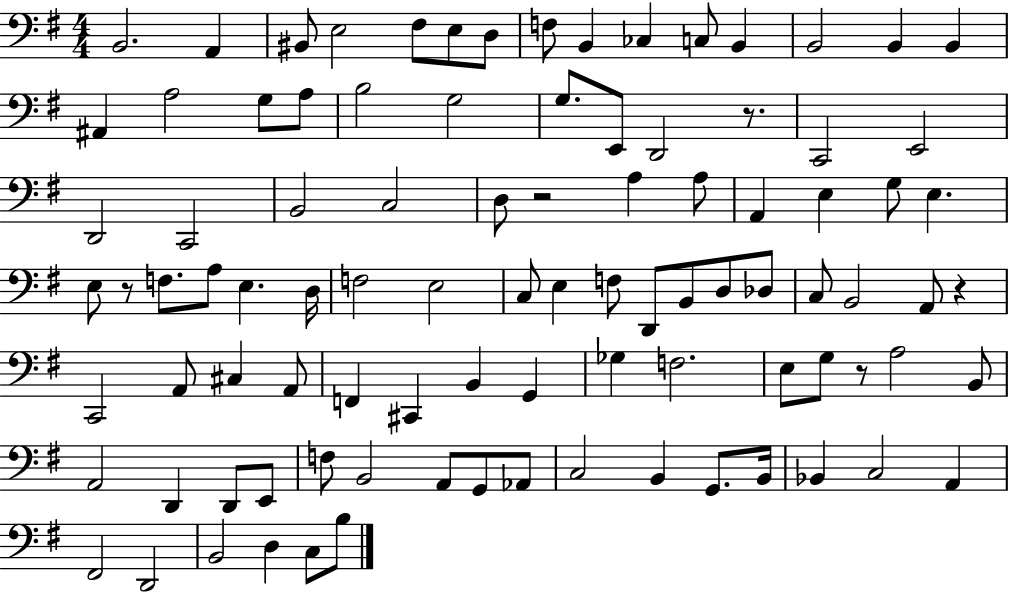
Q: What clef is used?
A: bass